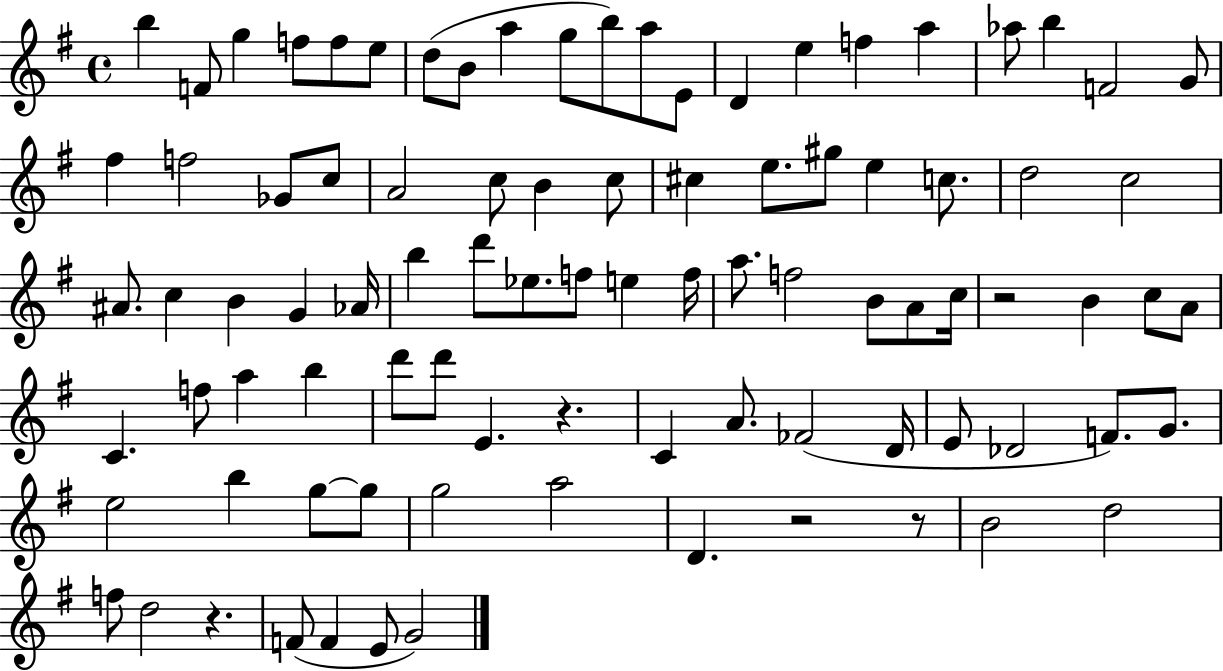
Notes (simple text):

B5/q F4/e G5/q F5/e F5/e E5/e D5/e B4/e A5/q G5/e B5/e A5/e E4/e D4/q E5/q F5/q A5/q Ab5/e B5/q F4/h G4/e F#5/q F5/h Gb4/e C5/e A4/h C5/e B4/q C5/e C#5/q E5/e. G#5/e E5/q C5/e. D5/h C5/h A#4/e. C5/q B4/q G4/q Ab4/s B5/q D6/e Eb5/e. F5/e E5/q F5/s A5/e. F5/h B4/e A4/e C5/s R/h B4/q C5/e A4/e C4/q. F5/e A5/q B5/q D6/e D6/e E4/q. R/q. C4/q A4/e. Fb4/h D4/s E4/e Db4/h F4/e. G4/e. E5/h B5/q G5/e G5/e G5/h A5/h D4/q. R/h R/e B4/h D5/h F5/e D5/h R/q. F4/e F4/q E4/e G4/h